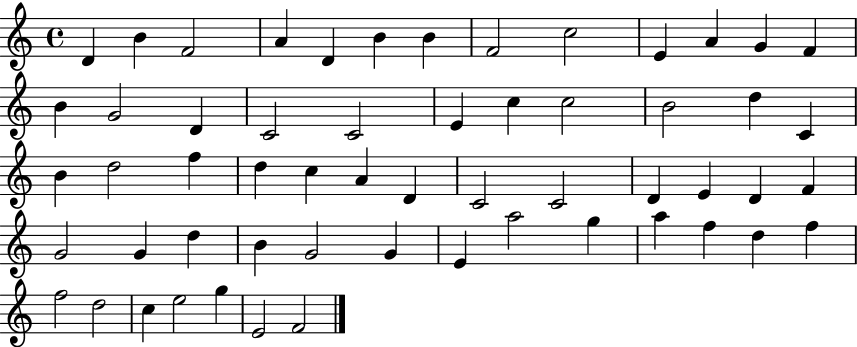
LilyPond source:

{
  \clef treble
  \time 4/4
  \defaultTimeSignature
  \key c \major
  d'4 b'4 f'2 | a'4 d'4 b'4 b'4 | f'2 c''2 | e'4 a'4 g'4 f'4 | \break b'4 g'2 d'4 | c'2 c'2 | e'4 c''4 c''2 | b'2 d''4 c'4 | \break b'4 d''2 f''4 | d''4 c''4 a'4 d'4 | c'2 c'2 | d'4 e'4 d'4 f'4 | \break g'2 g'4 d''4 | b'4 g'2 g'4 | e'4 a''2 g''4 | a''4 f''4 d''4 f''4 | \break f''2 d''2 | c''4 e''2 g''4 | e'2 f'2 | \bar "|."
}